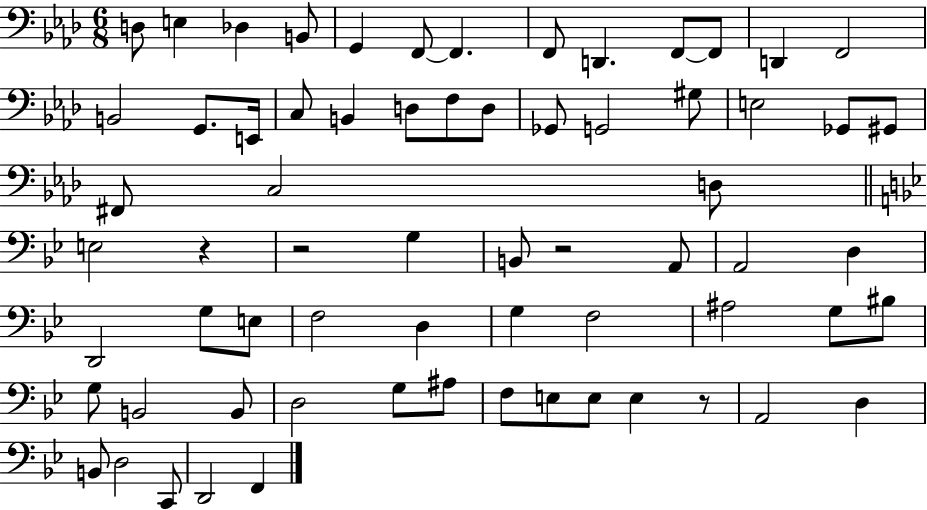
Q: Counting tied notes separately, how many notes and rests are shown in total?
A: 67